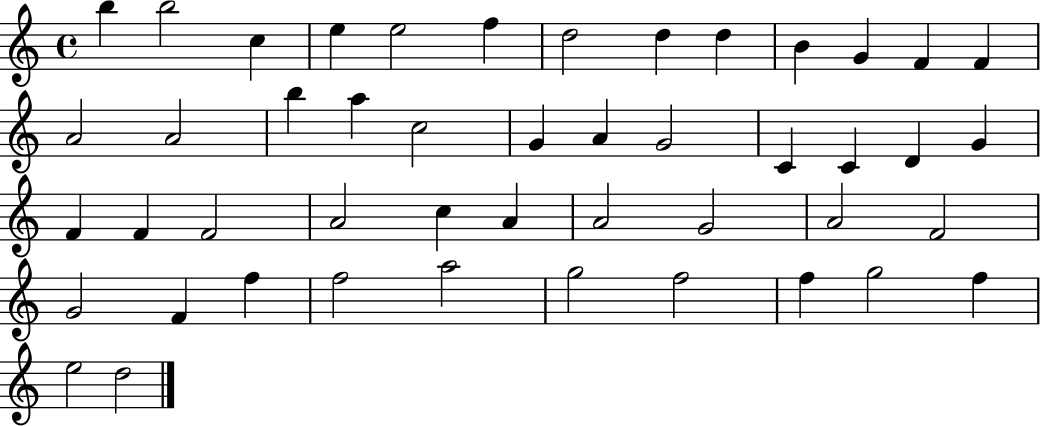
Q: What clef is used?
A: treble